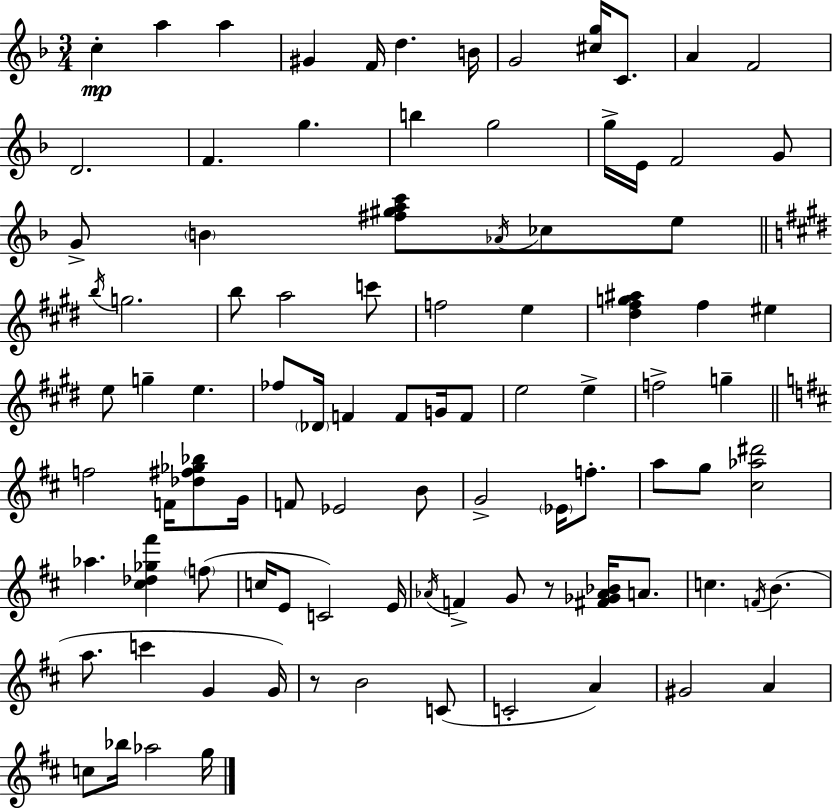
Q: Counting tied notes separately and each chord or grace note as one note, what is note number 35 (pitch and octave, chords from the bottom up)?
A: [D#5,F#5,G5,A#5]